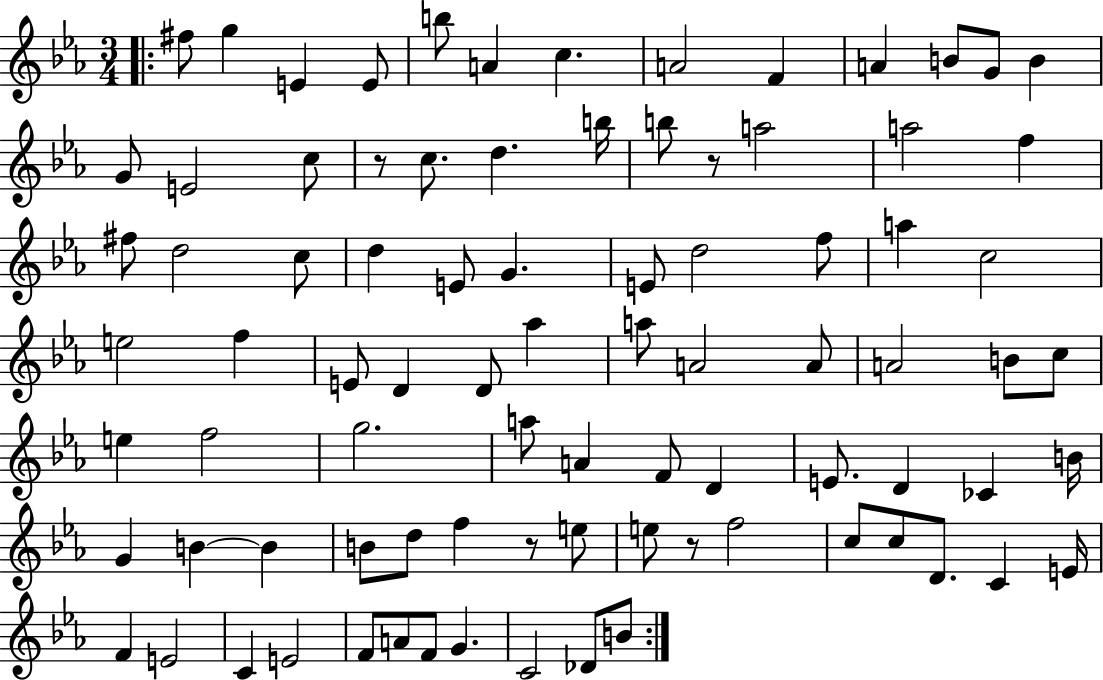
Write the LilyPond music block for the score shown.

{
  \clef treble
  \numericTimeSignature
  \time 3/4
  \key ees \major
  \repeat volta 2 { \bar ".|:" fis''8 g''4 e'4 e'8 | b''8 a'4 c''4. | a'2 f'4 | a'4 b'8 g'8 b'4 | \break g'8 e'2 c''8 | r8 c''8. d''4. b''16 | b''8 r8 a''2 | a''2 f''4 | \break fis''8 d''2 c''8 | d''4 e'8 g'4. | e'8 d''2 f''8 | a''4 c''2 | \break e''2 f''4 | e'8 d'4 d'8 aes''4 | a''8 a'2 a'8 | a'2 b'8 c''8 | \break e''4 f''2 | g''2. | a''8 a'4 f'8 d'4 | e'8. d'4 ces'4 b'16 | \break g'4 b'4~ b'4 | b'8 d''8 f''4 r8 e''8 | e''8 r8 f''2 | c''8 c''8 d'8. c'4 e'16 | \break f'4 e'2 | c'4 e'2 | f'8 a'8 f'8 g'4. | c'2 des'8 b'8 | \break }
}